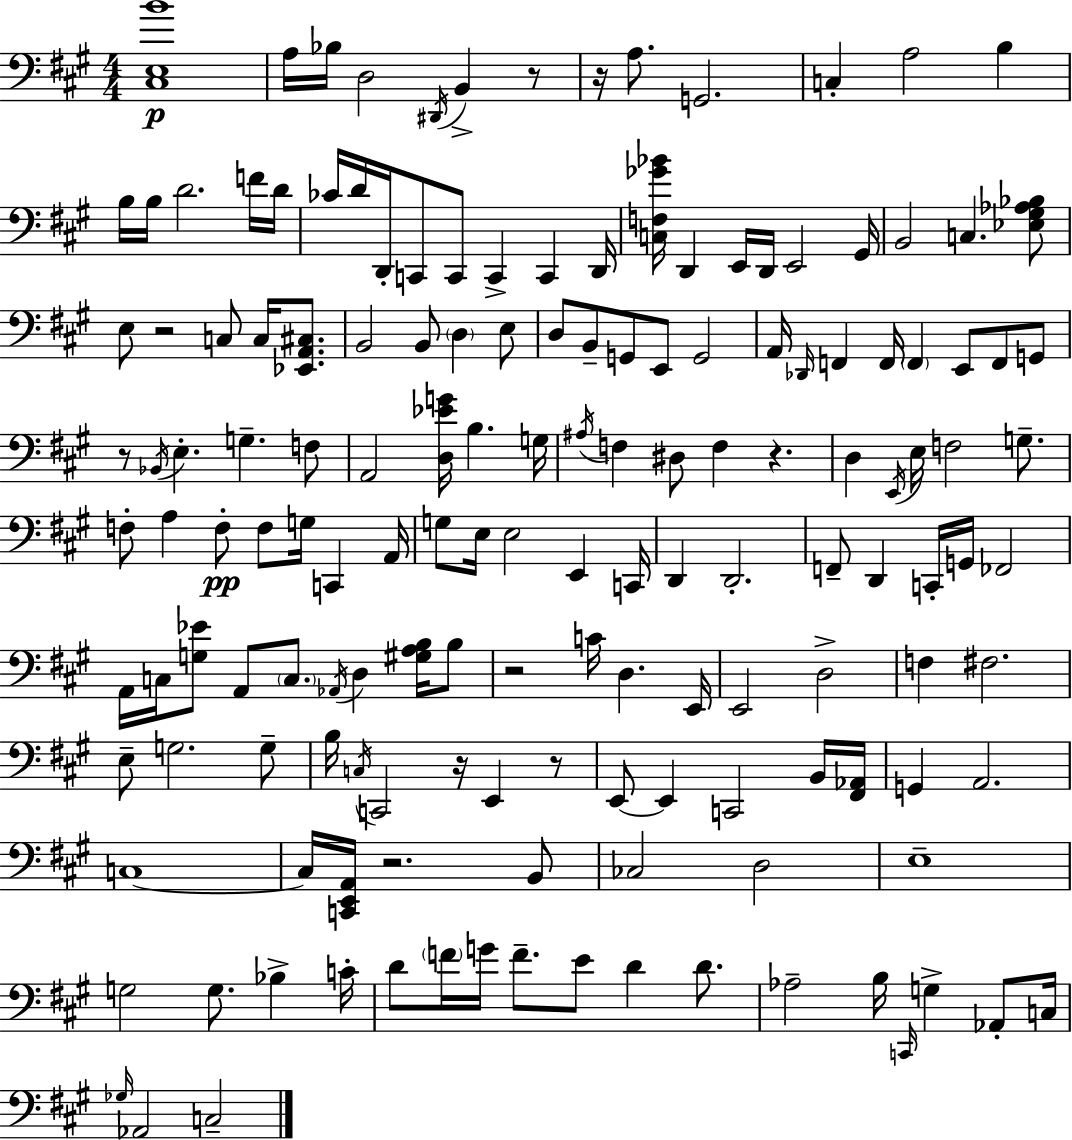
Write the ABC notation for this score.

X:1
T:
M:4/4
L:1/8
K:A clef=bass
!p![C,E,B]8 | A,/2 _B,/2 D,4 {/^D,,/2} !accent!=B,,2 z | z/2 A,3/2 =G,,6 | .=C,2 A,4 B,2 |
B,/2 B,/2 D6 =F/2 D/2 | _C/2 D/2 .D,,/2 =C,, =C,, !accent!=C,,2 =C,,2 D,,/2 | [=C,=F,_G_B]/2 D,,2 E,,/2 D,,/2 E,,4 ^G,,/2 | B,,4 =C,3 [_E,G,_A,_B,] |
E, z4 =C, =C,/2 [_E,,A,,^C,]3/2 | B,,4 B,, D,2 E, | D, !tenuto!B,, =G,, E,, =G,,4 | A,,/2 {_D,,/2} =F,,2 =F,,/2 =F,,2 E,, =F,, =G,, |
z {/_B,,/2} .E,3 !tenuto!=G,3 =F, | A,,4 [D,_E=G]/2 B,3 =G,/2 | {/^A,/2} =F,2 ^D, =F,2 z3 | D,2 {/E,,/2} E,/2 =F,4 !tenuto!=G,3/2 |
.=F, A,2 !pp!.=F, =F, =G,/2 =C,,2 A,,/2 | =G, E,/2 E,4 E,,2 =C,,/2 | D,,2 .D,,6 | !tenuto!=F,, D,,2 .=C,,/2 =G,,/2 _F,,4 |
A,,/2 =C,/2 [=G,_E] A,, =C,3/2 {/_A,,/2} D,2 [^G,=A,B,]/2 B, | z4 =C/2 D,3 E,,/2 | E,,4 !accent!D,4 | =F,2 ^F,6 |
!tenuto!E, =G,6 !tenuto!=G, | B,/2 {/=C,/2} =C,,4 z/2 E,,2 z | E,,- E,,2 =C,,4 B,,/2 [F,,_A,,]/2 | =G,,2 A,,6 |
=C,8- | =C,/2 [=C,,E,,A,,]/2 z6 B,, | _C,4 D,4 | !tenuto!E,8 |
=G,4 =G,3/2 !accent!_B,2 .=C/2 | D =F/2 =G/2 !tenuto!=F3/2 E D2 D3/2 | !tenuto!_A,4 B,/2 {=C,,/2} !accent!=G,2 ._A,, =C,/2 | {_G,/2} _A,,4 !tenuto!=C,4 |]